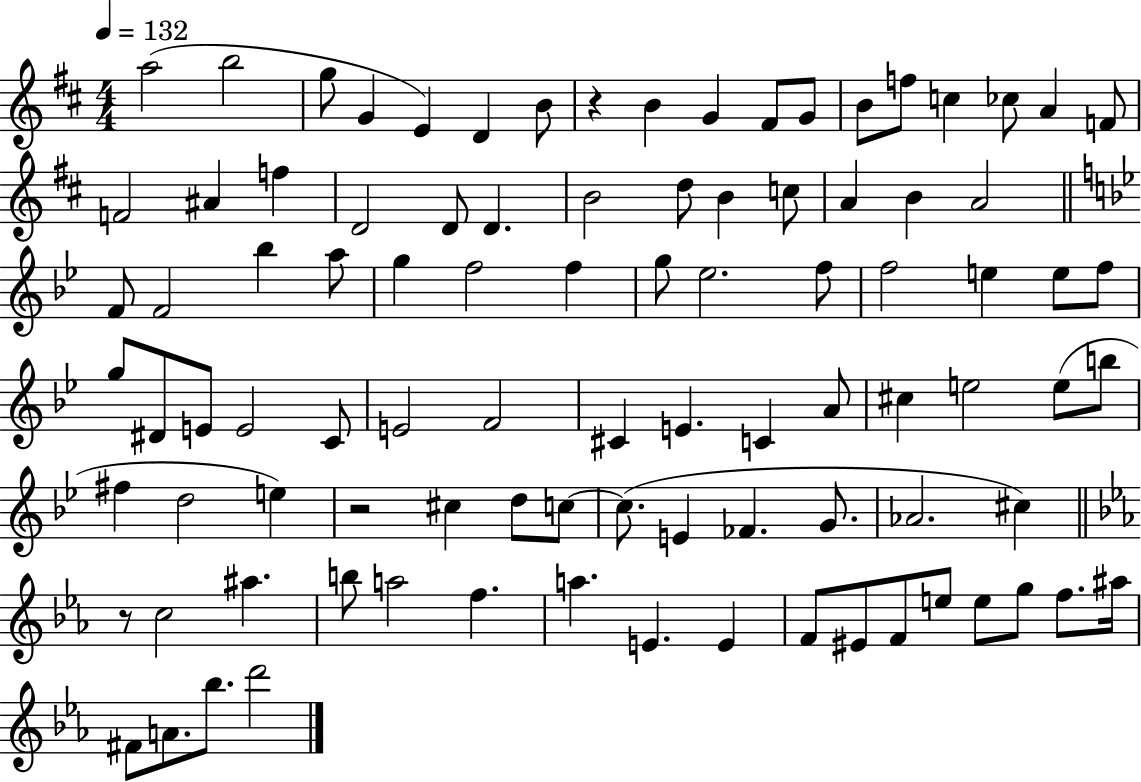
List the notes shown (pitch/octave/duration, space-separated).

A5/h B5/h G5/e G4/q E4/q D4/q B4/e R/q B4/q G4/q F#4/e G4/e B4/e F5/e C5/q Cb5/e A4/q F4/e F4/h A#4/q F5/q D4/h D4/e D4/q. B4/h D5/e B4/q C5/e A4/q B4/q A4/h F4/e F4/h Bb5/q A5/e G5/q F5/h F5/q G5/e Eb5/h. F5/e F5/h E5/q E5/e F5/e G5/e D#4/e E4/e E4/h C4/e E4/h F4/h C#4/q E4/q. C4/q A4/e C#5/q E5/h E5/e B5/e F#5/q D5/h E5/q R/h C#5/q D5/e C5/e C5/e. E4/q Fb4/q. G4/e. Ab4/h. C#5/q R/e C5/h A#5/q. B5/e A5/h F5/q. A5/q. E4/q. E4/q F4/e E#4/e F4/e E5/e E5/e G5/e F5/e. A#5/s F#4/e A4/e. Bb5/e. D6/h